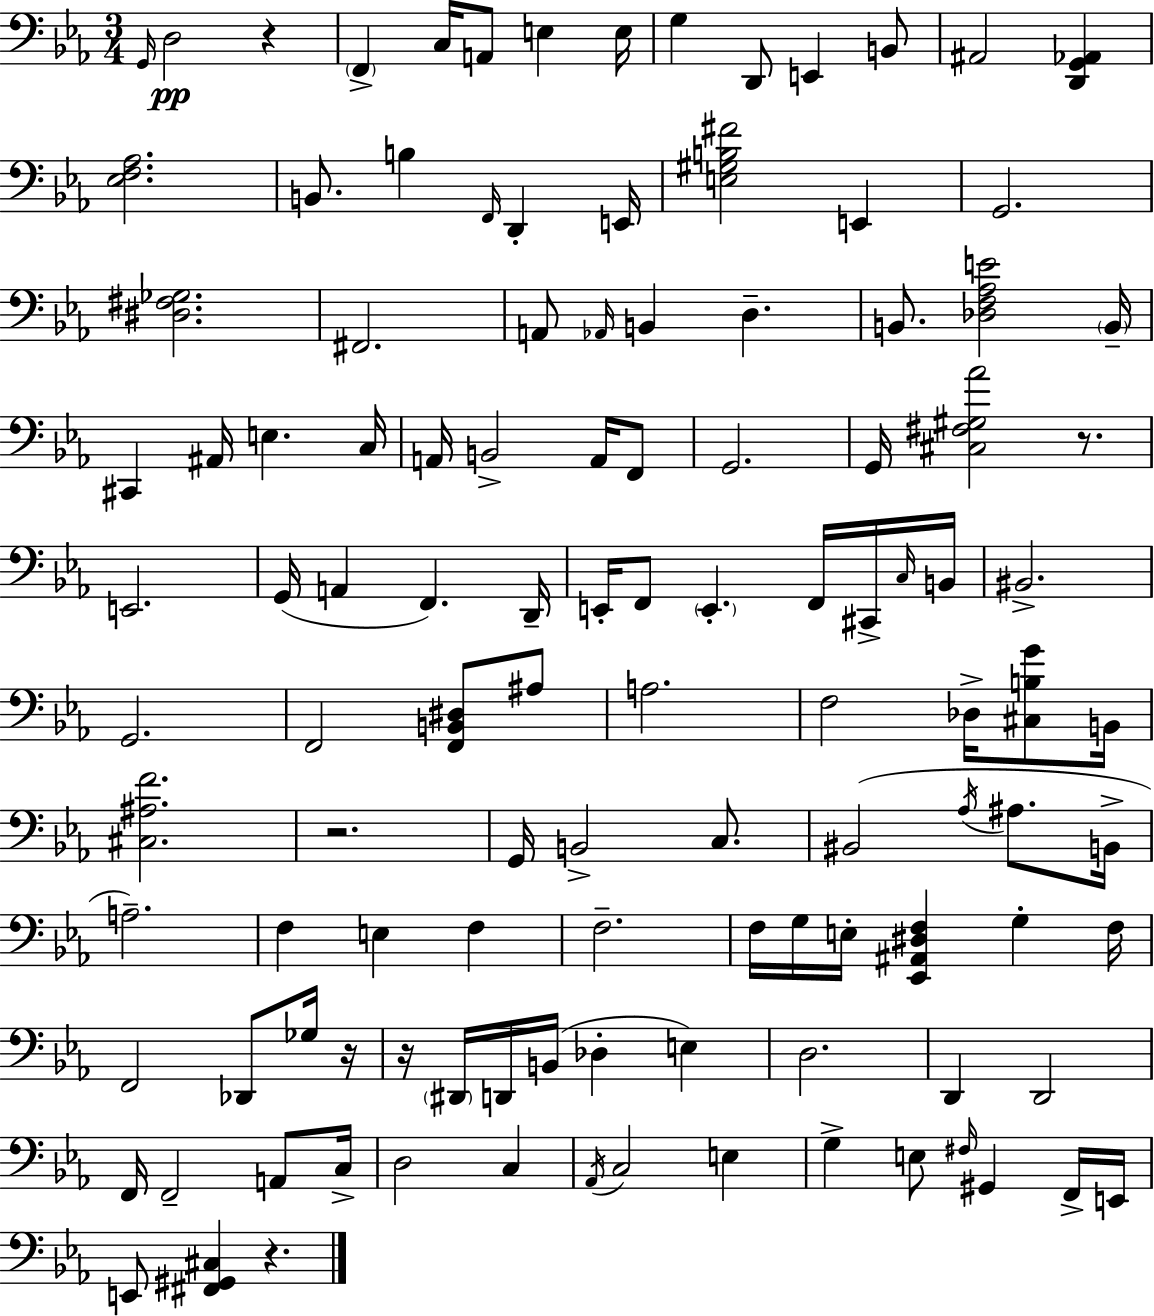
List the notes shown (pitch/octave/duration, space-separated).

{G2/s} D3/h R/q F2/q C3/s A2/e E3/q E3/s G3/q D2/e E2/q B2/e A#2/h [D2,G2,Ab2]/q [Eb3,F3,Ab3]/h. B2/e. B3/q {F2/s} D2/q E2/s [E3,G#3,B3,F#4]/h E2/q G2/h. [D#3,F#3,Gb3]/h. F#2/h. A2/e {Ab2/s} B2/q D3/q. B2/e. [Db3,F3,Ab3,E4]/h B2/s C#2/q A#2/s E3/q. C3/s A2/s B2/h A2/s F2/e G2/h. G2/s [C#3,F#3,G#3,Ab4]/h R/e. E2/h. G2/s A2/q F2/q. D2/s E2/s F2/e E2/q. F2/s C#2/s {C3/s} B2/s B#2/h. G2/h. F2/h [F2,B2,D#3]/e A#3/e A3/h. F3/h Db3/s [C#3,B3,G4]/e B2/s [C#3,A#3,F4]/h. R/h. G2/s B2/h C3/e. B#2/h {Ab3/s} A#3/e. B2/s A3/h. F3/q E3/q F3/q F3/h. F3/s G3/s E3/s [Eb2,A#2,D#3,F3]/q G3/q F3/s F2/h Db2/e Gb3/s R/s R/s D#2/s D2/s B2/s Db3/q E3/q D3/h. D2/q D2/h F2/s F2/h A2/e C3/s D3/h C3/q {Ab2/s} C3/h E3/q G3/q E3/e {F#3/s} G#2/q F2/s E2/s E2/e [F#2,G#2,C#3]/q R/q.